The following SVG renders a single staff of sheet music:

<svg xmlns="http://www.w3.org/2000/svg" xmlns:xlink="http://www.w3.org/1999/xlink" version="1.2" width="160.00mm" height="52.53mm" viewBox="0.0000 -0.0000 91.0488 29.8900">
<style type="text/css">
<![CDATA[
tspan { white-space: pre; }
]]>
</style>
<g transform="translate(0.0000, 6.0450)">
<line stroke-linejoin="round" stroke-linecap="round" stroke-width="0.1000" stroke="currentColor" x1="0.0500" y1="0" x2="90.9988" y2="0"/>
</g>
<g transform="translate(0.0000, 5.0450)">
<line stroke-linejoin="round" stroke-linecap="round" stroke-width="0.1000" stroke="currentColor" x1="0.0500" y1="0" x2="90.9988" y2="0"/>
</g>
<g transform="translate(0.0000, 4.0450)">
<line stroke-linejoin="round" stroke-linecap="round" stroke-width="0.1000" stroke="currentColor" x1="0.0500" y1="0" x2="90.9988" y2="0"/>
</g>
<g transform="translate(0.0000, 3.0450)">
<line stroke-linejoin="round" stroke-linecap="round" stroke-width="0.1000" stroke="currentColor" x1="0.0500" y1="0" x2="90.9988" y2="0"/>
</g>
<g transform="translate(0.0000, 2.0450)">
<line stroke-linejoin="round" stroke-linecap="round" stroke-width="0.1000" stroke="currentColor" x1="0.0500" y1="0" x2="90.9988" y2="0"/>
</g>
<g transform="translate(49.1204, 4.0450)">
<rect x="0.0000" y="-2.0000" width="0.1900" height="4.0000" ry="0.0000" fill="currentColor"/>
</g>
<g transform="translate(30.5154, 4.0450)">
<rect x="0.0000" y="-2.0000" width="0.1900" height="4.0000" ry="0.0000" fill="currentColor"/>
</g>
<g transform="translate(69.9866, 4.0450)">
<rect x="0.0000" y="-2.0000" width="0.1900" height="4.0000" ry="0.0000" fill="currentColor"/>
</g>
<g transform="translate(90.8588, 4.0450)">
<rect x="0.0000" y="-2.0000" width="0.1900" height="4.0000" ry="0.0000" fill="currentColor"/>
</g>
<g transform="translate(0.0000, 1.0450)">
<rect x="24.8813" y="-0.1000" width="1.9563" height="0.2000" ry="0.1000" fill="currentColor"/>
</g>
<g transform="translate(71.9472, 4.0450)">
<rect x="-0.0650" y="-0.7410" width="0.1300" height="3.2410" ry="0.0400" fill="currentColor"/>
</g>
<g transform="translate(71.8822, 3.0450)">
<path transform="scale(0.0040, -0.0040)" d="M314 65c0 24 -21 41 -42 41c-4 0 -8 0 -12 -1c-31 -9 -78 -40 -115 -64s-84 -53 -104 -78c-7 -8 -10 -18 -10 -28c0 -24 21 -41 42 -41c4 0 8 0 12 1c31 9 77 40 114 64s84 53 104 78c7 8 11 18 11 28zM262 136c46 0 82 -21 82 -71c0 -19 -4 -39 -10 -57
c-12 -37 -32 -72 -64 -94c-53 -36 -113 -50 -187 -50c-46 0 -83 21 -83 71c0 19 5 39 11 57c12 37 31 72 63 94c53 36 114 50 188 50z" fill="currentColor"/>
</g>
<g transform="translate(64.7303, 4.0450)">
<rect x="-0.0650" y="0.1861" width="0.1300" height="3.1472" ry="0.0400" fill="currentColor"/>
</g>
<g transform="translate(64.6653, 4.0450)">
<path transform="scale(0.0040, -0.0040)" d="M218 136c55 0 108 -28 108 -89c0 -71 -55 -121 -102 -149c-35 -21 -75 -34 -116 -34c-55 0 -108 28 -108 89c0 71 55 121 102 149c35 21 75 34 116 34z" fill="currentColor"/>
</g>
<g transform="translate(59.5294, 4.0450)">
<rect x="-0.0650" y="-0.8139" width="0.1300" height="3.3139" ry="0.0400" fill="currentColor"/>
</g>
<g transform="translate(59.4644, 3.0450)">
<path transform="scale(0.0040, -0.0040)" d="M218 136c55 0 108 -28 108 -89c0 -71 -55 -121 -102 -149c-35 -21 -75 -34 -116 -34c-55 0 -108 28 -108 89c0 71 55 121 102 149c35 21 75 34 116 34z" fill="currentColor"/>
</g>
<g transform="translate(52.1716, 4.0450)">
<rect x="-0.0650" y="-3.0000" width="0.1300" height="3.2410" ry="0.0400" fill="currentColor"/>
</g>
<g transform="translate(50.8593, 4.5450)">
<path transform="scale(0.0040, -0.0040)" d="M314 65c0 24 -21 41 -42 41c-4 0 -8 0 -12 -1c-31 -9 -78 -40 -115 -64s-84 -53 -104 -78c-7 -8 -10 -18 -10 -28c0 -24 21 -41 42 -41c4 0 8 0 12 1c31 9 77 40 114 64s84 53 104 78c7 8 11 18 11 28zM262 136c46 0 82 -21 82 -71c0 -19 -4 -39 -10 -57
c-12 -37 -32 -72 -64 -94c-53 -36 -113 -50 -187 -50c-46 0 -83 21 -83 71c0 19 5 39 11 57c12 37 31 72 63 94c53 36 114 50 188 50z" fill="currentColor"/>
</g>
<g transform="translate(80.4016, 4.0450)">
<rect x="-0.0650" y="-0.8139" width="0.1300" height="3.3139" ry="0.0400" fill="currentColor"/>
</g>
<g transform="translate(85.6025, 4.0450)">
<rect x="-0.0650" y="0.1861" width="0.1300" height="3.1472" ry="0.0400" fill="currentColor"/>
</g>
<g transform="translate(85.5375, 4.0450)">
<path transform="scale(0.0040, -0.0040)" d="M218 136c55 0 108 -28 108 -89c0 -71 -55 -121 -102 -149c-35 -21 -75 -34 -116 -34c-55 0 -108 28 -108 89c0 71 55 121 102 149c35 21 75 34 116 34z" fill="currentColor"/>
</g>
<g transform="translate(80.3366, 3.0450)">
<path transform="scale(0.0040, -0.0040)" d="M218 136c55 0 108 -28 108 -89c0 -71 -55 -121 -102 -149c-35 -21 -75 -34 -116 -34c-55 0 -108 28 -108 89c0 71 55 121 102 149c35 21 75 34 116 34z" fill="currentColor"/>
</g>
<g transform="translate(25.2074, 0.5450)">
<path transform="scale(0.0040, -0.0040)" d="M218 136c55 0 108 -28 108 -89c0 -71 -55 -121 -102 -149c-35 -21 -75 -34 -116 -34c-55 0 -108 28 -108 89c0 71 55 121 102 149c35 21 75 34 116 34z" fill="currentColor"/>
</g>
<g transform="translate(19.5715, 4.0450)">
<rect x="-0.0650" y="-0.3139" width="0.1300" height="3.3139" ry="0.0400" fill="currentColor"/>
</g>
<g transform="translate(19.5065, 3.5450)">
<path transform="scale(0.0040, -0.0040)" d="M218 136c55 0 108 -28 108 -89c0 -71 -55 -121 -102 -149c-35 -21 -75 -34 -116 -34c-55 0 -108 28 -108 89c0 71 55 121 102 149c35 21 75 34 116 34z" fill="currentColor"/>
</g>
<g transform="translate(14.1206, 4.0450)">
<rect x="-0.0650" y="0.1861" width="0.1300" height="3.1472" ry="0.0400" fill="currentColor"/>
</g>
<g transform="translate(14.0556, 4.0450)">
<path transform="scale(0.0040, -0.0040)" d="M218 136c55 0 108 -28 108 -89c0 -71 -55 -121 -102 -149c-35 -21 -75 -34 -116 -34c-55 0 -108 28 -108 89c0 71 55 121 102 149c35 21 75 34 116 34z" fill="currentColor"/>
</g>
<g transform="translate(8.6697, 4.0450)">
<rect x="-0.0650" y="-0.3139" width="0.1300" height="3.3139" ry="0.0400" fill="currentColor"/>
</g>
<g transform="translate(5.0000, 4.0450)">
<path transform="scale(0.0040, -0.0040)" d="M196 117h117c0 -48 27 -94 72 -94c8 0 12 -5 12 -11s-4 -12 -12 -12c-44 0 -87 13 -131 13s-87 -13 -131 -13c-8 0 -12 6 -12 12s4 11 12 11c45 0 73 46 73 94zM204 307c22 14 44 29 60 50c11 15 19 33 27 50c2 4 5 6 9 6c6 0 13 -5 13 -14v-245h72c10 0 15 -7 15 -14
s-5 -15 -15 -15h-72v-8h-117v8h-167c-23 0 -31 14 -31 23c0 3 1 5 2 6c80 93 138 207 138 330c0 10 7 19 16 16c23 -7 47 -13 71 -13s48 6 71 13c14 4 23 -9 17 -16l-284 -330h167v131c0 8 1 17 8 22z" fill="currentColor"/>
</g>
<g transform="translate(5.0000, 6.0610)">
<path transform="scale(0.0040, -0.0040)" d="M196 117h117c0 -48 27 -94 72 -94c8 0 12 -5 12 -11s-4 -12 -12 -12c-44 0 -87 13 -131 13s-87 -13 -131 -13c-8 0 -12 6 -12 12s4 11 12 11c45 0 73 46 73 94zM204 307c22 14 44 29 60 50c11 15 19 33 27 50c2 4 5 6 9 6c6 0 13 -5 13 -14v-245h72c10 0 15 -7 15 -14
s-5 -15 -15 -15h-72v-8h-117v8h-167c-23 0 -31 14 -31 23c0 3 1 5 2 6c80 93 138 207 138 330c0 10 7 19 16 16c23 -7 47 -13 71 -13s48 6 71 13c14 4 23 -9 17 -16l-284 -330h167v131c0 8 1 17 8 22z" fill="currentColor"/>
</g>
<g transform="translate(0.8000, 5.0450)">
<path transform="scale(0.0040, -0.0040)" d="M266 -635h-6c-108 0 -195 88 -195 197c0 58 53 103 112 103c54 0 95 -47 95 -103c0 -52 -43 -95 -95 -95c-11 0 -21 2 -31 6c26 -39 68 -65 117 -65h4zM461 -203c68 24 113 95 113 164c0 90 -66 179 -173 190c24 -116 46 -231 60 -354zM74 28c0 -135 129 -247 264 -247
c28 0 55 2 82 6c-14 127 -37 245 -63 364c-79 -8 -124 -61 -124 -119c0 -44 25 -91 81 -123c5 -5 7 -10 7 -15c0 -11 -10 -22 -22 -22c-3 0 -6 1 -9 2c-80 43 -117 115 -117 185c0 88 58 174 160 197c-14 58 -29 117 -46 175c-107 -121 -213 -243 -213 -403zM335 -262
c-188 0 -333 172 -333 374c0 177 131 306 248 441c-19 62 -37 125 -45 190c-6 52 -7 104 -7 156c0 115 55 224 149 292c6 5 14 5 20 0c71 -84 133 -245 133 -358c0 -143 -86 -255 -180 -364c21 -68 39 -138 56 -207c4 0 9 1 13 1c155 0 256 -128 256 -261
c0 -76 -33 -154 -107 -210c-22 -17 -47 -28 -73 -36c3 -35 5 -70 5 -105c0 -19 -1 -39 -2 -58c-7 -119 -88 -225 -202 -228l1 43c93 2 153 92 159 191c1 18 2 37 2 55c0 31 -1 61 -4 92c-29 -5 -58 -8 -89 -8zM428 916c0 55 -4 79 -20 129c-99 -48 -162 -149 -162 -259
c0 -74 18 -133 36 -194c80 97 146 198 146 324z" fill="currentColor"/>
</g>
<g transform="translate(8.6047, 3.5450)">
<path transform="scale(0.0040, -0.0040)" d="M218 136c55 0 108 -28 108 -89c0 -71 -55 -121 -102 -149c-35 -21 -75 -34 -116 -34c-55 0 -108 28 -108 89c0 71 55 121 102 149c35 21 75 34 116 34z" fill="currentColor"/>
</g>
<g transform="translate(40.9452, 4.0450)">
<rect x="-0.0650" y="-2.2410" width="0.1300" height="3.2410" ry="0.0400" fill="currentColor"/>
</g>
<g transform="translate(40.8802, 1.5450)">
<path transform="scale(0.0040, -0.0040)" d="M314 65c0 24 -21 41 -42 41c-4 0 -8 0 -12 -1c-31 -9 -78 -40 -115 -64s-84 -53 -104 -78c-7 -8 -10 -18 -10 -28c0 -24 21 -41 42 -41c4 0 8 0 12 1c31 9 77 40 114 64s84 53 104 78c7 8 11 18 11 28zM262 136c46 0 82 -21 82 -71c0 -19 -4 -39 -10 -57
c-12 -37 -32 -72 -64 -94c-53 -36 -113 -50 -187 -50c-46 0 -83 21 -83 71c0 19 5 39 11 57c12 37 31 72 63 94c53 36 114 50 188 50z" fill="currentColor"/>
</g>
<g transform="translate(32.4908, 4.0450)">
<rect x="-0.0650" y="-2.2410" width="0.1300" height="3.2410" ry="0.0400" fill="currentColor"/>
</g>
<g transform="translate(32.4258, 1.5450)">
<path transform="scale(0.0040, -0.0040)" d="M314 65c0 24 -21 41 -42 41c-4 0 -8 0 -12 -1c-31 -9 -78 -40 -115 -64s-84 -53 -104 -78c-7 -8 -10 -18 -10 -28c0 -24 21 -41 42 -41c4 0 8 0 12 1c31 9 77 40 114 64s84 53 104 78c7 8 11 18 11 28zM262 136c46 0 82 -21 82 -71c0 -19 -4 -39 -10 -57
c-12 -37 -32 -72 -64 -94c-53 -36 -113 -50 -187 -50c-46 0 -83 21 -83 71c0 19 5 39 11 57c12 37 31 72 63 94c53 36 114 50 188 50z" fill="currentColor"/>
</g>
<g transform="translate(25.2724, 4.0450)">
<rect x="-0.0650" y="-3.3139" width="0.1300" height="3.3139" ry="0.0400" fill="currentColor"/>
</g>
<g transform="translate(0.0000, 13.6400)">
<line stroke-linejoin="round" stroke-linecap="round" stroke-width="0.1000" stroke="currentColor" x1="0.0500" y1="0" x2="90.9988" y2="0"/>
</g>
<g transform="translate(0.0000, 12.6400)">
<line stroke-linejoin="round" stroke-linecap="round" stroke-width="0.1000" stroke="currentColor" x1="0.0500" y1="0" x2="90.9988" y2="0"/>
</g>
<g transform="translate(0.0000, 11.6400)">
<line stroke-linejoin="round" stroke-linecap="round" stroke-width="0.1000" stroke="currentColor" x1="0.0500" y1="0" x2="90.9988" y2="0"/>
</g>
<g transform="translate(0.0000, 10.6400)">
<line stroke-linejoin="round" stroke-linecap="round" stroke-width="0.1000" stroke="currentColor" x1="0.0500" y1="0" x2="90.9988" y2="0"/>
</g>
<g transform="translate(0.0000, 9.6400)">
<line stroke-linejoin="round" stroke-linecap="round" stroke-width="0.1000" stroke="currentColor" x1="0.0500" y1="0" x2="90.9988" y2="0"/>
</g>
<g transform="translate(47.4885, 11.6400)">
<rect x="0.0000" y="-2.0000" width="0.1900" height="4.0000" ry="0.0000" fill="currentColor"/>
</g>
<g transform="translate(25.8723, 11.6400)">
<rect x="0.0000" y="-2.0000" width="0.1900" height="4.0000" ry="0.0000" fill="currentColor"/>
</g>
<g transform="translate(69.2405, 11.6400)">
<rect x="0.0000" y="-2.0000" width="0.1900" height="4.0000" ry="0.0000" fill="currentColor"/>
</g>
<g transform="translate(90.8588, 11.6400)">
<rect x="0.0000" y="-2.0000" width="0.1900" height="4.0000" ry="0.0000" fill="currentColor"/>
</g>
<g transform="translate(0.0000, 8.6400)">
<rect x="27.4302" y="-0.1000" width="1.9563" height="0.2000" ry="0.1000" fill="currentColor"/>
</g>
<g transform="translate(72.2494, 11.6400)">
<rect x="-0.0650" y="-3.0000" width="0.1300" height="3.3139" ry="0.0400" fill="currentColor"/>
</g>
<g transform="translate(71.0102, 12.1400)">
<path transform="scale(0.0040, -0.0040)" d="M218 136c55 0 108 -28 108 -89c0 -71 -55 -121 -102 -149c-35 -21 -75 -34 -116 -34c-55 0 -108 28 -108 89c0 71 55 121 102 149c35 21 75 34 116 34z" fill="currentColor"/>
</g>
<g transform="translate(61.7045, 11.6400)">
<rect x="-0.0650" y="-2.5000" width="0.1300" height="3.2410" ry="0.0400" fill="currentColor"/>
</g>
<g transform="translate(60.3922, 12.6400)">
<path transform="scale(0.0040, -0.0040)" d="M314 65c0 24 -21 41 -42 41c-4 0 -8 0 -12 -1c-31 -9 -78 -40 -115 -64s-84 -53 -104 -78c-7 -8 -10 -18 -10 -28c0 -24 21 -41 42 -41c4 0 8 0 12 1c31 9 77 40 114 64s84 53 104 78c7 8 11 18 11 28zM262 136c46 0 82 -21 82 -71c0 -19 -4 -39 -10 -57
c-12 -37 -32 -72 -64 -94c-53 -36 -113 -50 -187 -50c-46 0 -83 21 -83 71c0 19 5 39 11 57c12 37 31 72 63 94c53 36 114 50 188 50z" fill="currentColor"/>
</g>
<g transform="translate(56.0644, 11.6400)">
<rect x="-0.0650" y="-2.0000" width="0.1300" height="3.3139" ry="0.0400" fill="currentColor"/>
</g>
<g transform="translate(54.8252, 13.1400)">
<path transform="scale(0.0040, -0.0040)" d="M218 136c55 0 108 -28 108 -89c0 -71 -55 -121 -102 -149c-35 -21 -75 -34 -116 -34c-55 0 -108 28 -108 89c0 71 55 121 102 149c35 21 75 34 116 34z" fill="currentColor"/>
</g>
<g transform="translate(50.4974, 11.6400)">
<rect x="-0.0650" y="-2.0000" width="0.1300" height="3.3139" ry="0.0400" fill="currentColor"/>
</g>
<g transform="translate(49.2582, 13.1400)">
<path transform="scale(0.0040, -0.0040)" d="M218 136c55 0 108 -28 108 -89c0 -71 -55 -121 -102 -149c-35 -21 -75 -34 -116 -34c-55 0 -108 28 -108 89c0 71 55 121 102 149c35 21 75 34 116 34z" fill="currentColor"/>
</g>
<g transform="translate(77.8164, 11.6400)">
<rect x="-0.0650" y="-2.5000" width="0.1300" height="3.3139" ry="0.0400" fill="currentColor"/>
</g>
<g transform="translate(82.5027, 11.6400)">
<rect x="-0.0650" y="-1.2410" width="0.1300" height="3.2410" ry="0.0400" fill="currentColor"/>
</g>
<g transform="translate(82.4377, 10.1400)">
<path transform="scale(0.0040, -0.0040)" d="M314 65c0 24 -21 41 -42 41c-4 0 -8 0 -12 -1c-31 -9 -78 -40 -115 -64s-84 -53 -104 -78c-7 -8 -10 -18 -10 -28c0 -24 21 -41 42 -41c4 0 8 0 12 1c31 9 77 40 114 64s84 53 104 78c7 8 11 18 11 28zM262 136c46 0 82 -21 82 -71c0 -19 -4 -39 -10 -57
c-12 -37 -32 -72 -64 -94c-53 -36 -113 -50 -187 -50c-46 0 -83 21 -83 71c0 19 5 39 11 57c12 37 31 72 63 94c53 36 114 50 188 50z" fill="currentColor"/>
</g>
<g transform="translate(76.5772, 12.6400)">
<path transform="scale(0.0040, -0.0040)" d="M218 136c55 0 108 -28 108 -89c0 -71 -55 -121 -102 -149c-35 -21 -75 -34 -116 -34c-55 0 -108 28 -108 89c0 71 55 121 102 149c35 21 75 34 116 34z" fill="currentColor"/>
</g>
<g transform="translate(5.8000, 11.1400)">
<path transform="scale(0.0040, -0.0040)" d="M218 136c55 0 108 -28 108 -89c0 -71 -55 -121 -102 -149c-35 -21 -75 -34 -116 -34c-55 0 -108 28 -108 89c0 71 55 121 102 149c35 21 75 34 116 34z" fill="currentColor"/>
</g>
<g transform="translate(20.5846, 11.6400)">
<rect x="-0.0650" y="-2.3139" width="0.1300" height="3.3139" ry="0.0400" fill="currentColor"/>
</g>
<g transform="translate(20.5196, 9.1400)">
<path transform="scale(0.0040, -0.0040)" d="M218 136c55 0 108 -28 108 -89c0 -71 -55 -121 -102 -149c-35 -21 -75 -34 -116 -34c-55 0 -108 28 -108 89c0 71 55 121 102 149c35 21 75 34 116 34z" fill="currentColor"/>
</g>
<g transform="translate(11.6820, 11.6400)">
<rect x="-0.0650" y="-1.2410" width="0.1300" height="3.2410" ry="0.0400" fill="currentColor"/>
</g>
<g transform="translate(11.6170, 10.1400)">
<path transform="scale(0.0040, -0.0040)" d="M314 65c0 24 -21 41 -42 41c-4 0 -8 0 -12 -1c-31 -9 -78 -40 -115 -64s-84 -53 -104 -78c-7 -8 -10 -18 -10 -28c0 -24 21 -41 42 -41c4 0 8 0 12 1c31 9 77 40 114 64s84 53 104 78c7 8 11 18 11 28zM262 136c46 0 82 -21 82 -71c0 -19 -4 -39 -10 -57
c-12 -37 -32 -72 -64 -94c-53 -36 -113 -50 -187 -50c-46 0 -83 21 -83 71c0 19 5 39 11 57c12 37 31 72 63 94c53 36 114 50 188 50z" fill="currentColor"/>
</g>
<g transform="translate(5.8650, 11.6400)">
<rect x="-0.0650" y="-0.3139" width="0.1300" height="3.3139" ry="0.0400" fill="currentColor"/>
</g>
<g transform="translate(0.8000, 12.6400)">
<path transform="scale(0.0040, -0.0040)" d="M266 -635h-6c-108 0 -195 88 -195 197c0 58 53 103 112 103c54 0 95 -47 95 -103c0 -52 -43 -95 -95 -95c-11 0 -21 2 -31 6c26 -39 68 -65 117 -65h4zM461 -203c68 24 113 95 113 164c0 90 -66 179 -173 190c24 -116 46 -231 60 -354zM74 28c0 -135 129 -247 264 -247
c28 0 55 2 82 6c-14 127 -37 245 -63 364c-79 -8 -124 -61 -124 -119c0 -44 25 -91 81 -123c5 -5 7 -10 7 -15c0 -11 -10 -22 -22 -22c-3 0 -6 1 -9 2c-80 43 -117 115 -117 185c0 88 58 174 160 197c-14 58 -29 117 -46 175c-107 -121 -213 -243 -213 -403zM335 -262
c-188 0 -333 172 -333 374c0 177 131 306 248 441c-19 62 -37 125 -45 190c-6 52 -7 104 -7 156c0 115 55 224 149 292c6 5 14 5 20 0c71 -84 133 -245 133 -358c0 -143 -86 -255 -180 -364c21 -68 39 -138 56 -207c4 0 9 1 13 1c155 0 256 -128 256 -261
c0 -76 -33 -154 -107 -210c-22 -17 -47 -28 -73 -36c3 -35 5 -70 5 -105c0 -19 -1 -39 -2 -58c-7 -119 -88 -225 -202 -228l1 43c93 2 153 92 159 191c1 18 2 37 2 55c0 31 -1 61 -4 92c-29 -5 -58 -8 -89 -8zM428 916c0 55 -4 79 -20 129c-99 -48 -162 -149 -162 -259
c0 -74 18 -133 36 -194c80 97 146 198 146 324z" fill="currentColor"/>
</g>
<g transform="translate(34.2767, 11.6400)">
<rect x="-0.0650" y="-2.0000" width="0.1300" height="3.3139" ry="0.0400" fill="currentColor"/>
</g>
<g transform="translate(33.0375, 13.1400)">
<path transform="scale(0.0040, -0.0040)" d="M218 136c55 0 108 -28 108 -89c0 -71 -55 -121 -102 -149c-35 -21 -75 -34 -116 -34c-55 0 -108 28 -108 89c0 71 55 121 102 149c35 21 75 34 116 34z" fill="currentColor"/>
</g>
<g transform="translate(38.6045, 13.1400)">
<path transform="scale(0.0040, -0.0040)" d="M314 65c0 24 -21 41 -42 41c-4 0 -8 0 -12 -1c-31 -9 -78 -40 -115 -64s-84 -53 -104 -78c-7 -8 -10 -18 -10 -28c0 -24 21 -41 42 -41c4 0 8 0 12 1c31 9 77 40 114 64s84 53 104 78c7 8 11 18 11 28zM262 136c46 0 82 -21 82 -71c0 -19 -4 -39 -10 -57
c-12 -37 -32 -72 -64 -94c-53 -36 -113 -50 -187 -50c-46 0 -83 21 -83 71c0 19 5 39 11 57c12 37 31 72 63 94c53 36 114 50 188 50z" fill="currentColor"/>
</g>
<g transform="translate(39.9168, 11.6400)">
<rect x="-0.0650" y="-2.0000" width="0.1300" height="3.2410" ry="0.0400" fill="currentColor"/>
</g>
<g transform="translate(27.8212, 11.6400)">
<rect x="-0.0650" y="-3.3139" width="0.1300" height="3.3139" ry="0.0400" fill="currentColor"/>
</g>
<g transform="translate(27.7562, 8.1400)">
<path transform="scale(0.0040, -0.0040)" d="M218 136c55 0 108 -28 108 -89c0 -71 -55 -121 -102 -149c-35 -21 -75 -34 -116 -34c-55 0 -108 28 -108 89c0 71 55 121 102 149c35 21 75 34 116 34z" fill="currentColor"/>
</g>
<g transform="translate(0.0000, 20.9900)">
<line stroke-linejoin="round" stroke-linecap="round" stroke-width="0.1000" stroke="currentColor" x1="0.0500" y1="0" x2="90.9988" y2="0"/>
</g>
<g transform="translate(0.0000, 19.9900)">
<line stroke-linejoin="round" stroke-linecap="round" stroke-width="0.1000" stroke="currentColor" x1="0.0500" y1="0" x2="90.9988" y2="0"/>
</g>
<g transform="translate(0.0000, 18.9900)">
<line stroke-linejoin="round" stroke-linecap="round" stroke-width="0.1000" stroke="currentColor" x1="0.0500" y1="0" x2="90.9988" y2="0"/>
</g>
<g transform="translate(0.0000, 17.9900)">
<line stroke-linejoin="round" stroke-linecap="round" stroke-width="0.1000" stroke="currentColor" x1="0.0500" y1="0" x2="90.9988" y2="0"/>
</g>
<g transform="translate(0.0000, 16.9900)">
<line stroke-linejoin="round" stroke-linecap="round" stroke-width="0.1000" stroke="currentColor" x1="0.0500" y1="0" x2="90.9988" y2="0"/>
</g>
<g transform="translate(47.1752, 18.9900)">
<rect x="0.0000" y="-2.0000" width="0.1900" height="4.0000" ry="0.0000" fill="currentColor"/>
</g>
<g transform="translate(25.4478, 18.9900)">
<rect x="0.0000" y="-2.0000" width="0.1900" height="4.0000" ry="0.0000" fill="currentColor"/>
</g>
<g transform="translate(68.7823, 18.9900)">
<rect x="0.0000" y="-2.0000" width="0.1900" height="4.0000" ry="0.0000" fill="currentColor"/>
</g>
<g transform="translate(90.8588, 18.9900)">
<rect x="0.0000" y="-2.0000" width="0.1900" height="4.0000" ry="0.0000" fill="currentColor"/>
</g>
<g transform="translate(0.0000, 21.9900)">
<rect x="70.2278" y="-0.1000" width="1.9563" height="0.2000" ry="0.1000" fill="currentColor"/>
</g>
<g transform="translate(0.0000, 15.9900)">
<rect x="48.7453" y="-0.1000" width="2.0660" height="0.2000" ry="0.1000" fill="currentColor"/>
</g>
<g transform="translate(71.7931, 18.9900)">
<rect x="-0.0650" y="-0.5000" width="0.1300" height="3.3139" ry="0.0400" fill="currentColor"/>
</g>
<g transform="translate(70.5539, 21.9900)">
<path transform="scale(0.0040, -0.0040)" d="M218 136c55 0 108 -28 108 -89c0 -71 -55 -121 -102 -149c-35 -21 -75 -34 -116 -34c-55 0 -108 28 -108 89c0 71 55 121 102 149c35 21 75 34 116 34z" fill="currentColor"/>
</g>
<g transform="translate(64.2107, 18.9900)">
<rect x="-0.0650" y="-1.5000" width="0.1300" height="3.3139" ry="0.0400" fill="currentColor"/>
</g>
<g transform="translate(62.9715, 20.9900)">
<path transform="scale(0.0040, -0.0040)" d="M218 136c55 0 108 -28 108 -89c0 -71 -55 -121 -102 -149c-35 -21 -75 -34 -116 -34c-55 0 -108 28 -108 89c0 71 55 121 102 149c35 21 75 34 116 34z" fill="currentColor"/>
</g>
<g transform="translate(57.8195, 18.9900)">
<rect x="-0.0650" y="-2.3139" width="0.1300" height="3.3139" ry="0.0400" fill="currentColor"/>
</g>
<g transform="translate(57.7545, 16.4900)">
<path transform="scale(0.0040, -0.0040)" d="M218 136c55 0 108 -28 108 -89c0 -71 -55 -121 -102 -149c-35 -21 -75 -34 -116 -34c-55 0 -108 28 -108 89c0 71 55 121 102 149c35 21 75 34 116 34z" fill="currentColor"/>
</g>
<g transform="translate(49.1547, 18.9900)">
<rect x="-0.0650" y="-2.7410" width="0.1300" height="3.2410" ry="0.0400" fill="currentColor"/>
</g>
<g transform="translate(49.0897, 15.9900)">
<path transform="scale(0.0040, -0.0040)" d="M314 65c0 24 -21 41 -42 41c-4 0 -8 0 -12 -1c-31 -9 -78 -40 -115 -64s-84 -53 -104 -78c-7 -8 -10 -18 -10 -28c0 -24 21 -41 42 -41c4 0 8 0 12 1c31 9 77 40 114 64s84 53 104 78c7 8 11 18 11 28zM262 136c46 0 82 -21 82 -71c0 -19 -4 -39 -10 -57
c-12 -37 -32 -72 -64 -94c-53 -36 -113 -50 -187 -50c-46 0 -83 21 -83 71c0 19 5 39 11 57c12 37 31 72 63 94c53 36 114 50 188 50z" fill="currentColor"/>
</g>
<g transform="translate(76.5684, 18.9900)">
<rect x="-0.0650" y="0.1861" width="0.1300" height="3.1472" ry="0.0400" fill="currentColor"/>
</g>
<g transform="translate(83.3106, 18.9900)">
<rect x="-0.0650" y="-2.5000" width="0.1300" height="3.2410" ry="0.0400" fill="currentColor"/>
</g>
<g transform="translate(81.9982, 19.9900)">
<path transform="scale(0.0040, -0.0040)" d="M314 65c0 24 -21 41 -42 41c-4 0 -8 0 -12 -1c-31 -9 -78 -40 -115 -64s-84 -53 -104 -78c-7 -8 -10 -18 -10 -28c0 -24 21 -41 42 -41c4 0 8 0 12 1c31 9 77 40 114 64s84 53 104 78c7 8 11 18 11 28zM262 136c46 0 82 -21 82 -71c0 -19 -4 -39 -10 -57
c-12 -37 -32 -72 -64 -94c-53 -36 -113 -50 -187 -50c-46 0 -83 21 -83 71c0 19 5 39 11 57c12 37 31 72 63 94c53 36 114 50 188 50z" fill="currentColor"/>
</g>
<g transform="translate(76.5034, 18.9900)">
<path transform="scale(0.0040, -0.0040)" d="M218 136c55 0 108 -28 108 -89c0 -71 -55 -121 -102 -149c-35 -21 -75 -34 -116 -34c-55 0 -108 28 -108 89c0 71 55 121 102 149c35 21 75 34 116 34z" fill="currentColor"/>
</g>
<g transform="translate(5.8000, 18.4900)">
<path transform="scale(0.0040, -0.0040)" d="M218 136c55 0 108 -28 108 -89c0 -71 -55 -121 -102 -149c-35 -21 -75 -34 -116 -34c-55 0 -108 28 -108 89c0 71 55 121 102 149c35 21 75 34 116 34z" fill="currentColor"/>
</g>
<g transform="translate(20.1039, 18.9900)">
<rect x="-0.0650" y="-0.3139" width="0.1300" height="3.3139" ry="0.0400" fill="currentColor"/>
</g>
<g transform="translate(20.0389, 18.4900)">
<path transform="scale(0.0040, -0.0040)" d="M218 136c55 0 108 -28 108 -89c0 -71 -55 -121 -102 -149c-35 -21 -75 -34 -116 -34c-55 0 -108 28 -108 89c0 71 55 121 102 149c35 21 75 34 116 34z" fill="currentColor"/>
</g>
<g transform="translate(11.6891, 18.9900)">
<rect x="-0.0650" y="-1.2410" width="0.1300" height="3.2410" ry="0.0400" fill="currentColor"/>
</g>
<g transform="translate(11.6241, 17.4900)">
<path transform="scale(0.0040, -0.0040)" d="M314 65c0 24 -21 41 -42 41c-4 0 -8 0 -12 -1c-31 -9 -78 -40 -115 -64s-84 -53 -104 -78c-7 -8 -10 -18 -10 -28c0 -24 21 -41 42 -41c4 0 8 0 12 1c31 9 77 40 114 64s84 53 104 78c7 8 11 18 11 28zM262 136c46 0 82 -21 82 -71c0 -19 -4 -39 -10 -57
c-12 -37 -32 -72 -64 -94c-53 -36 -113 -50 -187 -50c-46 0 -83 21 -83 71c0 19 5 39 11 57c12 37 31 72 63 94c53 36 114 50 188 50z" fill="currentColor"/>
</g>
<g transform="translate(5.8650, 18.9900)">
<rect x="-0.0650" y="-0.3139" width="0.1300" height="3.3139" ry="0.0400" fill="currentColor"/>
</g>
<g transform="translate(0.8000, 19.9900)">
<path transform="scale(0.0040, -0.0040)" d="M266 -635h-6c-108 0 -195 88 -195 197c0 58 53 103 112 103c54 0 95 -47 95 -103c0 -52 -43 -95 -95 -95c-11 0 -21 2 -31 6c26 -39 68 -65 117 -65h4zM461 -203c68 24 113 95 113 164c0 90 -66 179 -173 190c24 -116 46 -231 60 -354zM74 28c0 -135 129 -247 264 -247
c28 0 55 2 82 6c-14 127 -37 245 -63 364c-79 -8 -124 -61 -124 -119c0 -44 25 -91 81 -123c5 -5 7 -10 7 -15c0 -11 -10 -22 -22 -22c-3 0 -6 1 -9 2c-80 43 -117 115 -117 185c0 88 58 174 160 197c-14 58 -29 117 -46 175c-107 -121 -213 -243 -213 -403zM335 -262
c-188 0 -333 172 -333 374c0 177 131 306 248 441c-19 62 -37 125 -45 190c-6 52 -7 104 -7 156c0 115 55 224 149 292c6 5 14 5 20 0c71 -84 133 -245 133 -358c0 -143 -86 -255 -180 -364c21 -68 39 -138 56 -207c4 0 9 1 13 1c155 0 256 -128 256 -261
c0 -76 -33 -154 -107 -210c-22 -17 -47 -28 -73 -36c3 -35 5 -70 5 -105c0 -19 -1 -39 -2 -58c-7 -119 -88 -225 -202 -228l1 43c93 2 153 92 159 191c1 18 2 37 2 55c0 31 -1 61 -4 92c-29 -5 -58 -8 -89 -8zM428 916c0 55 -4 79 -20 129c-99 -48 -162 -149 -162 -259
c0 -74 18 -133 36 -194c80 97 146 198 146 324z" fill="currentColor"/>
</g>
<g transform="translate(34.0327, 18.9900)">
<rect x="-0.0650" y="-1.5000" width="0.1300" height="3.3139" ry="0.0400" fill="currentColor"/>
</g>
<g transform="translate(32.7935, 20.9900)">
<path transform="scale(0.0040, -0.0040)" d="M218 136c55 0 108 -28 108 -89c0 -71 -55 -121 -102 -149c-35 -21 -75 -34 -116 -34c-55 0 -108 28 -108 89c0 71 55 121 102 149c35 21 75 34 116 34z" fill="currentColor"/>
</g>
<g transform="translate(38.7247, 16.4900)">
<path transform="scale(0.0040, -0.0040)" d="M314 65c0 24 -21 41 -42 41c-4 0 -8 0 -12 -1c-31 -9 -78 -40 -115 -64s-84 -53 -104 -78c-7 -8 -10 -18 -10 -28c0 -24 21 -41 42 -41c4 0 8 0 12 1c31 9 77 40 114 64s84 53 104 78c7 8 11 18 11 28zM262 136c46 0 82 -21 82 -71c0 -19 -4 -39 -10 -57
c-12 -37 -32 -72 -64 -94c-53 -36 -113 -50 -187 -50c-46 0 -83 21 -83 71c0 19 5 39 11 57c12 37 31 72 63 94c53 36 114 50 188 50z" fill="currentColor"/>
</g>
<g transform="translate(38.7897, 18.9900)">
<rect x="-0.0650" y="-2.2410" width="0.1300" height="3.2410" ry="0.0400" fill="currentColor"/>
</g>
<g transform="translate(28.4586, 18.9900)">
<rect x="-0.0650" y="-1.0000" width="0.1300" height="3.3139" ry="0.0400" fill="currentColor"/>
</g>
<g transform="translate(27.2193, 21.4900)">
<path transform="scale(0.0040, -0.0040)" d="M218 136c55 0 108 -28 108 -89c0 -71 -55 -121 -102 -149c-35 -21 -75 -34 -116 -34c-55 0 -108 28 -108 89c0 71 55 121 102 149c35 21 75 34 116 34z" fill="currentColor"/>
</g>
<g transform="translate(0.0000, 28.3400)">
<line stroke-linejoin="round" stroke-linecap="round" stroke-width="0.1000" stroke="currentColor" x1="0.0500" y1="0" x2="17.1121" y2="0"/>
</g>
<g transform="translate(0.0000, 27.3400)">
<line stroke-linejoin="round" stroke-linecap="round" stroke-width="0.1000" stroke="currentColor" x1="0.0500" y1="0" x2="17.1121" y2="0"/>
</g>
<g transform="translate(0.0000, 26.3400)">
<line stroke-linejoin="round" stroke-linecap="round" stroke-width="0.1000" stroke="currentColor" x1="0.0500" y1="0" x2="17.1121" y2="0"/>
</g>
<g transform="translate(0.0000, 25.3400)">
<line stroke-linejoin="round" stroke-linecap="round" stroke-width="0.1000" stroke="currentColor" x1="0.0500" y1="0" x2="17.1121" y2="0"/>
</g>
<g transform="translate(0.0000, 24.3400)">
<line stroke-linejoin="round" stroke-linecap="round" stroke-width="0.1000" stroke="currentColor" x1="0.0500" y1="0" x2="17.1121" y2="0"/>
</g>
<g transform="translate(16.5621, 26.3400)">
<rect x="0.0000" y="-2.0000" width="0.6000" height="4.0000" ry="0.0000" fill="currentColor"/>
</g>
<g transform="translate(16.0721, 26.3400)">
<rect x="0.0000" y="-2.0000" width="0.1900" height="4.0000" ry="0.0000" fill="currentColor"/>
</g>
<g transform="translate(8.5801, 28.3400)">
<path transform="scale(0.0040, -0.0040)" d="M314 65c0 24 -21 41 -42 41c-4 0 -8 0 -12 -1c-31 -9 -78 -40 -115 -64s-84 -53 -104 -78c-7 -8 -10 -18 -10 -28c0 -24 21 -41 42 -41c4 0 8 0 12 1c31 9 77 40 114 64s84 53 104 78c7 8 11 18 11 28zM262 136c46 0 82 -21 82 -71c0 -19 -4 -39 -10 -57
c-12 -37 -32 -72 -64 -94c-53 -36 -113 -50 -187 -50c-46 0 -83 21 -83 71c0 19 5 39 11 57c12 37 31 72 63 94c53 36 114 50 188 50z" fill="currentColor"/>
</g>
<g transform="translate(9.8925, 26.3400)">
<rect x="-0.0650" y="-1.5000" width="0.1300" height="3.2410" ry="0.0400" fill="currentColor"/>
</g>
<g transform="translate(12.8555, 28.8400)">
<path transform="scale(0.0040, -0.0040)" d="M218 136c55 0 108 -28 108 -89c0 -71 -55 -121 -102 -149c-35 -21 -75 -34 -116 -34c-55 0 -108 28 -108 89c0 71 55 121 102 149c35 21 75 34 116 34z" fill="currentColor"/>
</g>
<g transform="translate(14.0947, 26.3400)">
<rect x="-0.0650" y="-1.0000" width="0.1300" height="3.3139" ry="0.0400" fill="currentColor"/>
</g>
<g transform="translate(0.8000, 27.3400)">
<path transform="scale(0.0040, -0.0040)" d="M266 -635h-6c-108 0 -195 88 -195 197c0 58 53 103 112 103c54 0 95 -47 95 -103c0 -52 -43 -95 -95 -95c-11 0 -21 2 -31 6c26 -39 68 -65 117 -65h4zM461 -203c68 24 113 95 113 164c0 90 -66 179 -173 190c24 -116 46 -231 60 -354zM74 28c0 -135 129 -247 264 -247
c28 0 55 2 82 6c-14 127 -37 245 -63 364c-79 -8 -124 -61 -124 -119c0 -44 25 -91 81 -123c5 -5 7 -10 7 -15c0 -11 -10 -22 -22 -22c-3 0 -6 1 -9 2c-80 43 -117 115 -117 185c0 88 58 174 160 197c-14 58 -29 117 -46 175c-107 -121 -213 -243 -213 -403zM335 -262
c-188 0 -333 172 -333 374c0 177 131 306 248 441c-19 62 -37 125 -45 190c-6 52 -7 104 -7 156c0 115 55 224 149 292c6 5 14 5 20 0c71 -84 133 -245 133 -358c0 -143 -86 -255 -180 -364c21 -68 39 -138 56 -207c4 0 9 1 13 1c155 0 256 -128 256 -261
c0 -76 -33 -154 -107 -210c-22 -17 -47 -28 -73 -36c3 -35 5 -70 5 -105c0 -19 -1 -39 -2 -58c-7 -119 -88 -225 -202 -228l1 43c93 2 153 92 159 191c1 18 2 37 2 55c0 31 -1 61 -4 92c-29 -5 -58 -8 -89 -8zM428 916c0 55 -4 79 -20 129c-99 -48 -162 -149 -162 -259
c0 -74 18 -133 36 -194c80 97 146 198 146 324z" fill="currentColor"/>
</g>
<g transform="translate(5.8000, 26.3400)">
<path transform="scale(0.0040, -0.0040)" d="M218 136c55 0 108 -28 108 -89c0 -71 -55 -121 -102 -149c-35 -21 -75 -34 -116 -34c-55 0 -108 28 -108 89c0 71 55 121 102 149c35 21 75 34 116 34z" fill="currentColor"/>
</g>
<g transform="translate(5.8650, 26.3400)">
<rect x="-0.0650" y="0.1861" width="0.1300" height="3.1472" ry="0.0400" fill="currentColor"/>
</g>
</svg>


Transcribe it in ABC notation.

X:1
T:
M:4/4
L:1/8
K:C
c2 B2 c2 b2 | g4 g4 | A4 d2 B2 | d4 d2 B2 |
c2 e4 g2 | b2 F2 F4 | F2 F2 G4 | A2 G2 e4 |
c2 e4 c2 | D2 E2 g4 | a4 g2 E2 | C2 B2 G4 |
B2 E4 D2 |]